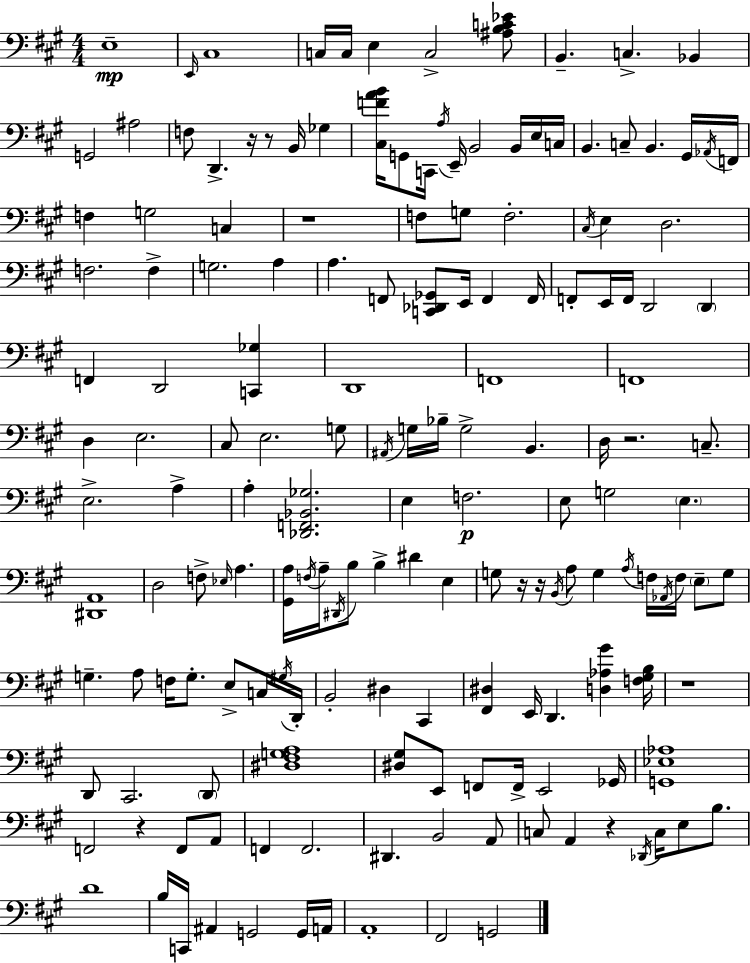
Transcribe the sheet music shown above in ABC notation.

X:1
T:
M:4/4
L:1/8
K:A clef=bass
!mp!!tenuto!E,8 | {E,,/2} C,8 | =C,/2 =C,/2 E,2 !accent!=C,4 [^A,B,=C_E] | !tenuto!B,,3 !accent!=C,3 _B,,2 |
=G,,4 ^A,4 | =F, !accent!D,,3 z/2 z B,,/2 _G,2 | [C,=FAB]/2 =G,, =C,,/2 {/A,/2} !tenuto!E,,/2 B,,4 B,,/2 E,/2 =C,/2 | B,,3 !tenuto!=C, B,,3 G,,/2 {/_A,,/2} =F,,/2 |
=F,2 =G,4 =C,2 | z8 | =F, =G, .=F,6 | {/C,/2} E,2 D,6 |
=F,6 !accent!=F,2 | =G,6 A,2 | A,3 =F,, [=C,,_D,,_G,,] E,,/2 =F,,2 =F,,/2 | .=F,, E,,/2 =F,,/2 D,,4 D,,2 |
=F,,2 D,,4 [=C,,_G,]2 | D,,8 | =F,,8 | =F,,8 |
D,2 E,6 | C, E,6 =G, | {/^A,,/2} =G,/2 !tenuto!_B,/2 !accent!=G,4 =B,,3 | D,/2 z6 !tenuto!=C,3/2 |
!accent!E,6 !accent!A,2 | .A,2 [_D,,=F,,_B,,_G,]6 | E,2 !p!=F,6 | E, =G,4 E,3 |
[^D,,A,,]8 | D,4 !accent!=F, {_E,/2} A,3 | [G,,A,]/2 {/=F,/2} !tenuto!A,/2 {/^D,,/2} B, !accent!B,2 ^D2 E,2 | =G, z/2 z/2 {/B,,/2} A, =G,2 {/A,/2} =F,/2 {/_A,,/2} =F,/2 !tenuto!E, =G, |
!tenuto!=G,3 A, =F,/2 .=G,3/2 !accent!E, =C,/2 {/^G,/2} .D,,/2 | .B,,4 ^D,2 C,,2 | [F,,^D,]2 E,,/2 =D,,3 [=D,_A,G]2 [=F,G,B,]/2 | z8 |
D,, C,,6 D,, | [^D,F,=G,A,]8 | [^D,G,] E,, =F,, !accent!=F,,/2 E,,4 _G,,/2 | [=G,,_E,_A,]8 |
=F,,4 z2 =F,, A,, | =F,,2 =F,,6 | ^D,,3 B,,4 A,, | =C, A,,2 z2 {/_D,,/2} =C,/2 E, B,3/2 |
D8 | B,/2 =C,,/2 ^A,,2 =G,,4 =G,,/2 =A,,/2 | .A,,8 | F,,4 =G,,4 |]